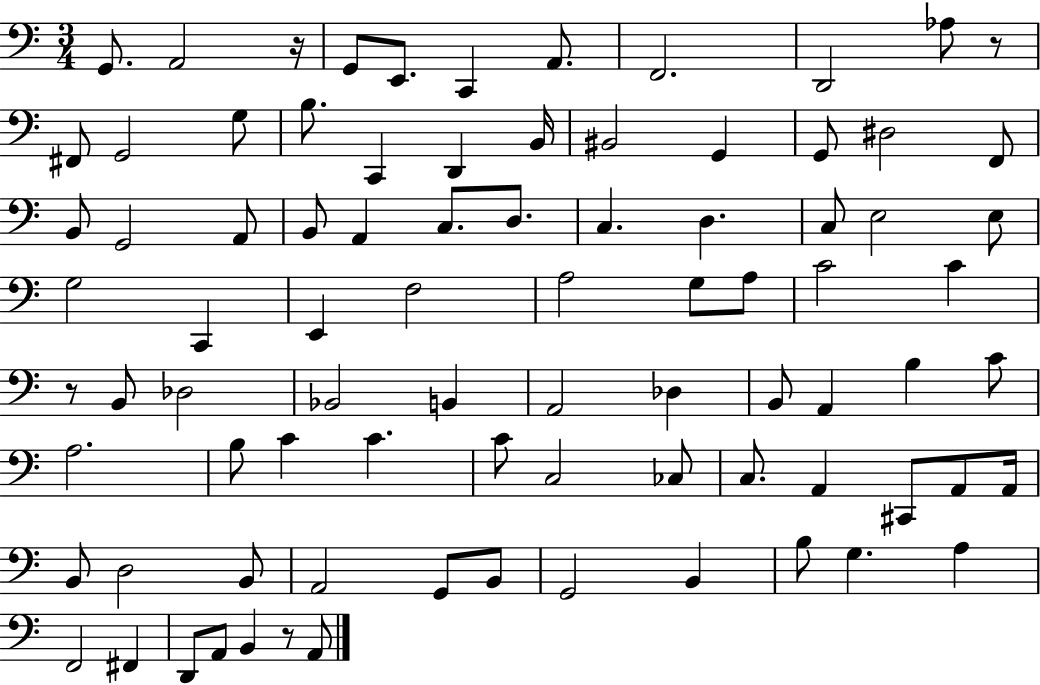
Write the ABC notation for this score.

X:1
T:
M:3/4
L:1/8
K:C clef=bass
G,,3/2 A,,4 z/2 | G,, E,,3/2 C,,2 A,,3/2 | F,,6 | D,,4 _A, z |
^F,, G,,4 G, | B,3/2 C,,2 D,,2 B,,/2 | ^B,,4 G,,2 | G,, ^D,4 F,, |
B,, G,,4 A,, | B,, A,,2 C,3/2 D,3/2 | C,3 D,3 | C, E,4 E, |
G,4 C,,2 | E,,2 F,4 | A,4 G, A, | C4 C2 |
z B,, _D,4 | _B,,4 =B,,2 | A,,4 _D,2 | B,, A,,2 B,2 C |
A,6 | B, C2 C3 | C C,4 _C, | C,3/2 A,,2 ^C,, A,, A,,/2 |
B,, D,4 B,, | A,,4 G,, B,, | G,,4 B,,2 | B, G,3 A,2 |
F,,4 ^F,,2 | D,, A,, B,,2 z A,, |]